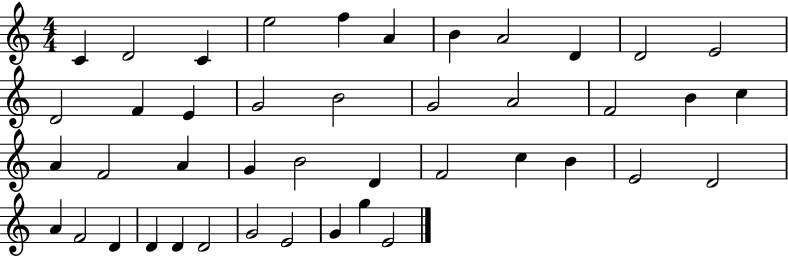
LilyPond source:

{
  \clef treble
  \numericTimeSignature
  \time 4/4
  \key c \major
  c'4 d'2 c'4 | e''2 f''4 a'4 | b'4 a'2 d'4 | d'2 e'2 | \break d'2 f'4 e'4 | g'2 b'2 | g'2 a'2 | f'2 b'4 c''4 | \break a'4 f'2 a'4 | g'4 b'2 d'4 | f'2 c''4 b'4 | e'2 d'2 | \break a'4 f'2 d'4 | d'4 d'4 d'2 | g'2 e'2 | g'4 g''4 e'2 | \break \bar "|."
}